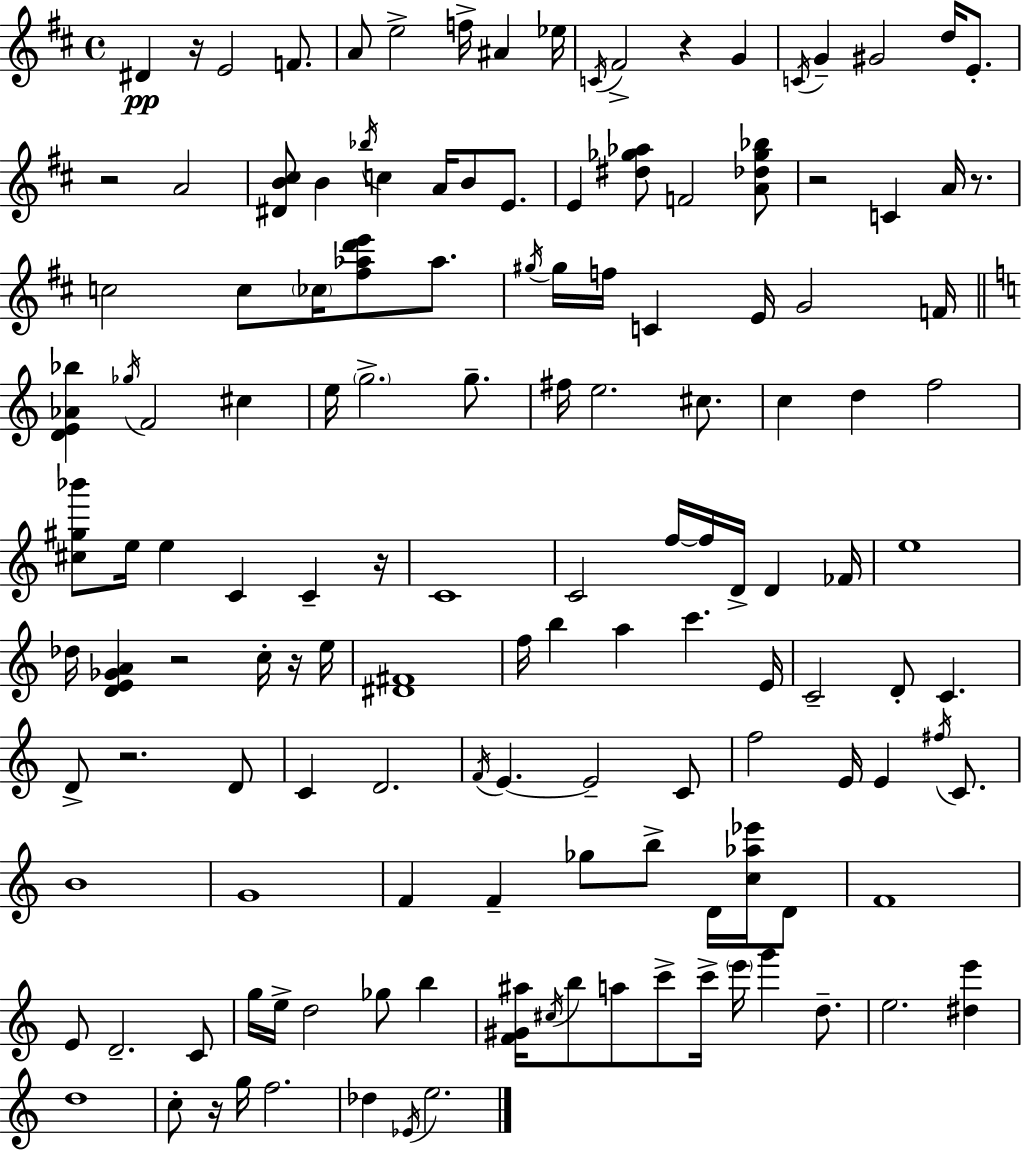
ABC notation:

X:1
T:
M:C
L:1/8
K:D
!pp!^D2 z/2 E4 =F3/2 | A !accent!e4 !accent!=f/2 ^A2 _e/2 | {/=C/2} !accent!F4 z2 G2 | {/=C/2} !tenuto!G2 ^G4 d/2 .E3/2 |
z4 A4 | [^DBc] B2 {/_b/2} =c2 A/2 =B E3/2 | E2 [^d_g_a] =F4 [=A_d_g_b] | z4 =C2 A/2 z3/2 |
=c4 =c _c/2 [f_ad'e'] _a3/2 | {/^g/2} ^g/2 =f/2 =C2 E/2 =G4 =F/2 ||
K:C
[DE_A_b]2 {/_g/2} F4 ^c2 | e/2 !accent!g6 !tenuto!g3/2 | ^f/2 e6 ^c3/2 | c2 d2 f4 |
[^c^g_b'] e/2 e2 =C2 !tenuto!=C2 z/2 | C8 | C4 f/2- f/2 !accent!D/2 D2 _F/2 | e8 |
_d/2 [=DE_GA]2 z4 .c/2 z/2 e/2 | [^D^F]8 | f/2 b2 a2 c'3 E/2 | !tenuto!C4 .D C3 |
!accent!D z6 D | C2 D6 | {/F/2} E3- !tenuto!E4 C | f4 E/2 E2 {/^f/2} C3/2 |
B8 | G8 | F2 !tenuto!F2 _g !accent!b D/2 [c_a_e']/2 D | F8 |
E !tenuto!D6 C | g/2 !accent!e/2 d4 _g b2 | [F^G^a]/2 {/^c/2} b =a !accent!=c' !accent!=c'/2 e'/2 =g'2 !tenuto!d3/2 | e6 [^de']2 |
d8 | .c z/2 g/2 f6 | _d2 {/_E/2} =e6 |]